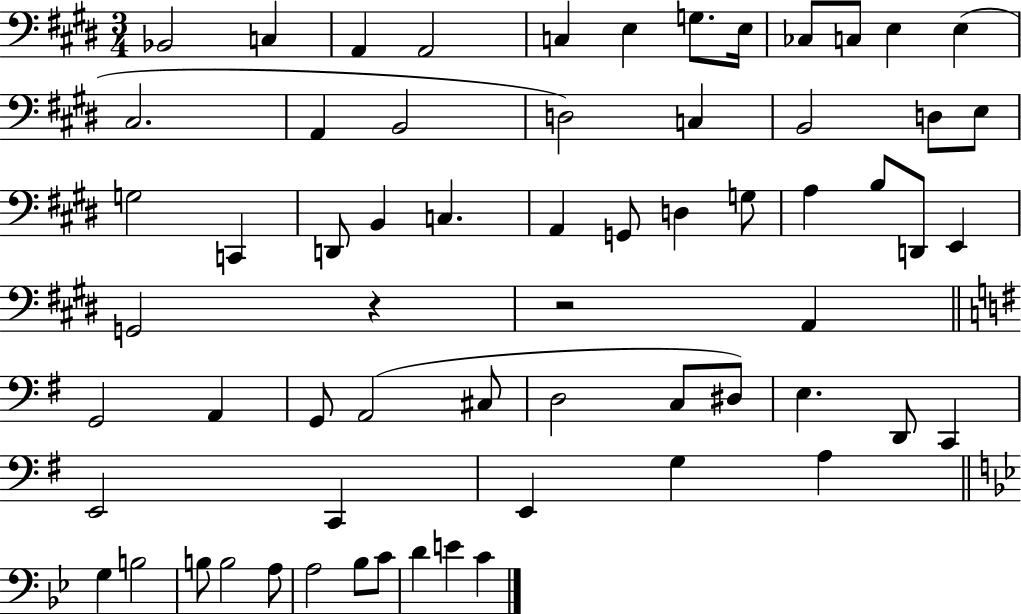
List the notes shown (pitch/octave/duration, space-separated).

Bb2/h C3/q A2/q A2/h C3/q E3/q G3/e. E3/s Cb3/e C3/e E3/q E3/q C#3/h. A2/q B2/h D3/h C3/q B2/h D3/e E3/e G3/h C2/q D2/e B2/q C3/q. A2/q G2/e D3/q G3/e A3/q B3/e D2/e E2/q G2/h R/q R/h A2/q G2/h A2/q G2/e A2/h C#3/e D3/h C3/e D#3/e E3/q. D2/e C2/q E2/h C2/q E2/q G3/q A3/q G3/q B3/h B3/e B3/h A3/e A3/h Bb3/e C4/e D4/q E4/q C4/q